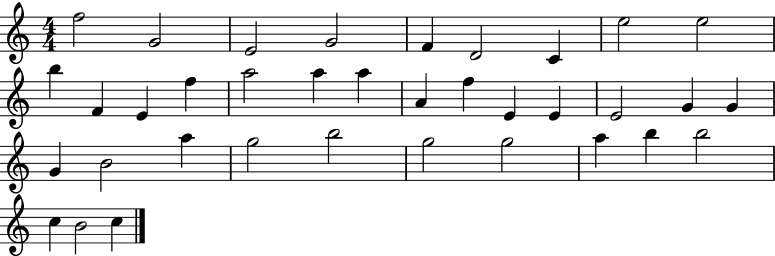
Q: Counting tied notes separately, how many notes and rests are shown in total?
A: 36